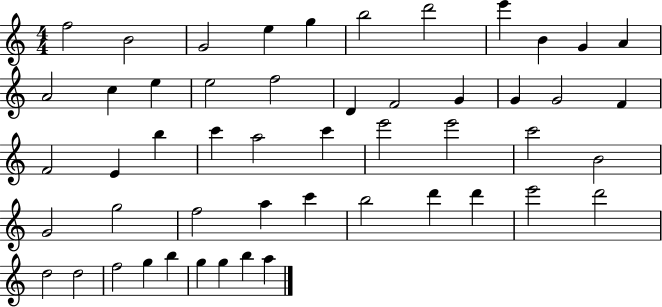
X:1
T:
M:4/4
L:1/8
K:C
f4 B4 | G4 e2 g2 | b4 d'4 | e'2 B2 G2 A2 |
A4 c2 e2 | e4 f4 | D2 F4 G2 | G2 G4 F2 |
F4 E2 b2 | c'2 a4 c'2 | e'4 e'4 | c'4 B4 |
G4 g4 | f4 a2 c'2 | b4 d'2 d'2 | e'4 d'4 |
d4 d4 | f4 g2 b2 | g2 g2 b2 a2 |]